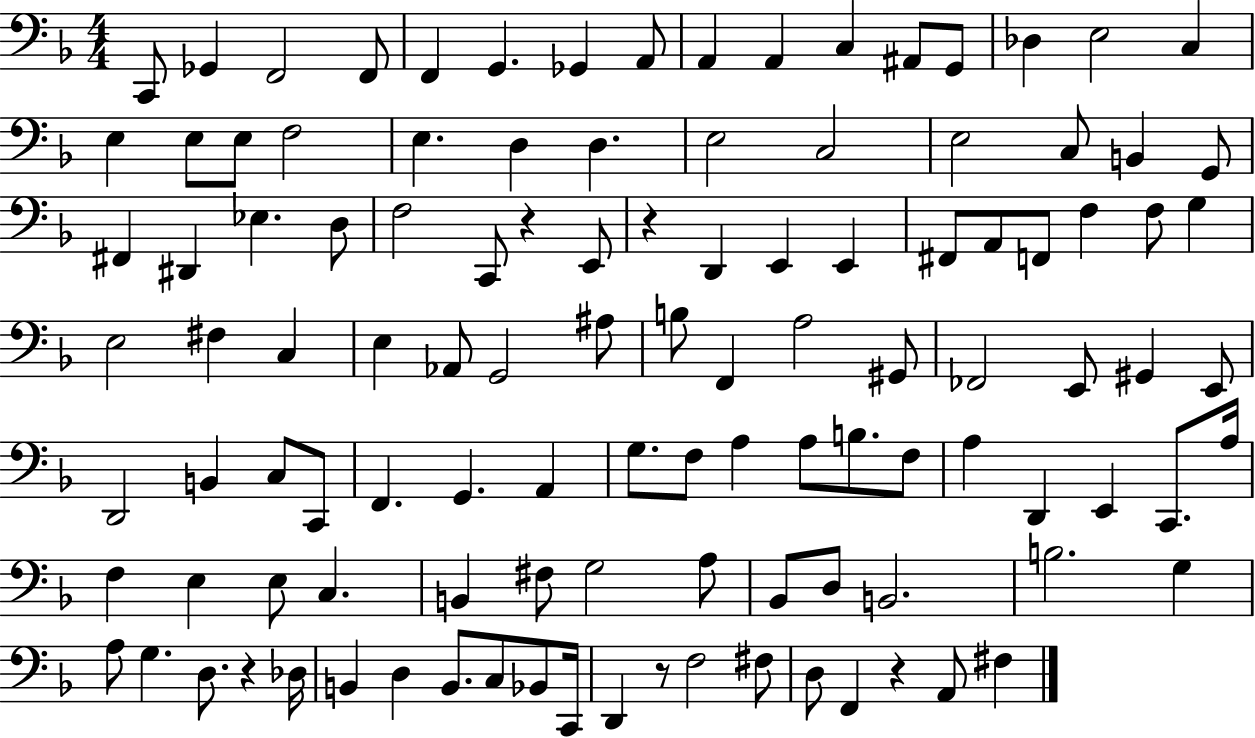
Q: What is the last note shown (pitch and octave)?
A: F#3